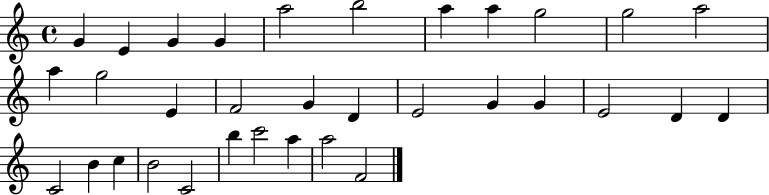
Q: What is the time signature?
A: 4/4